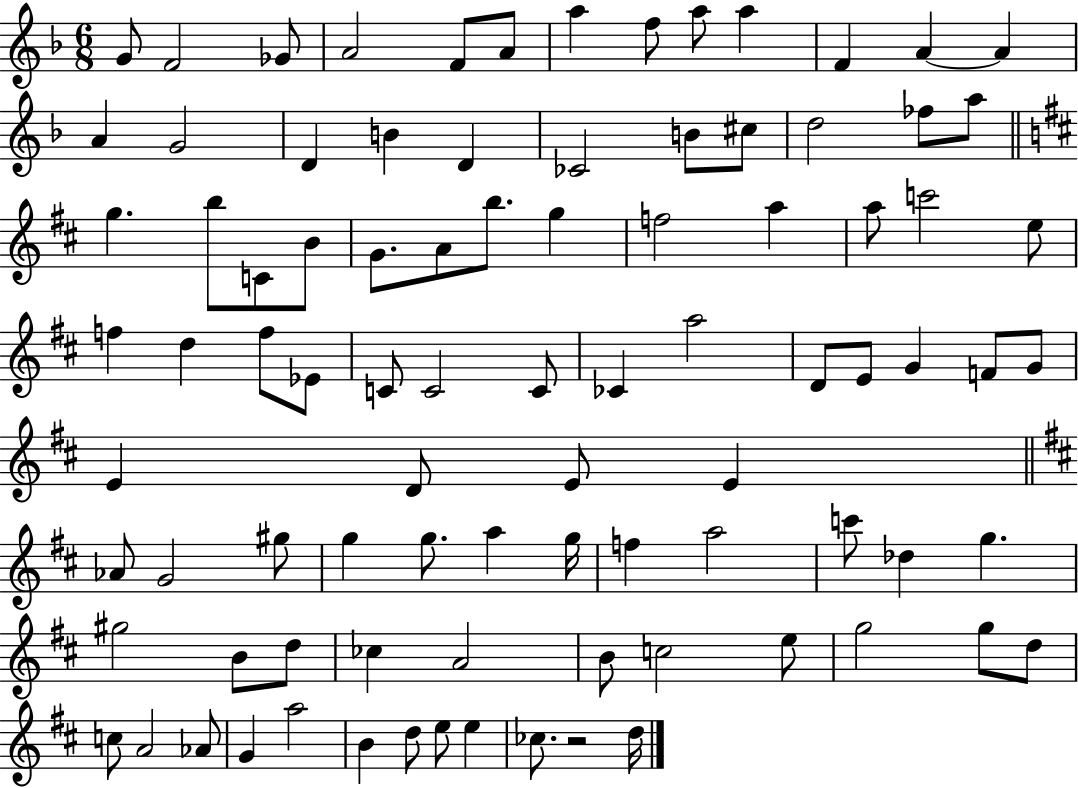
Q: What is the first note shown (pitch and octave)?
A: G4